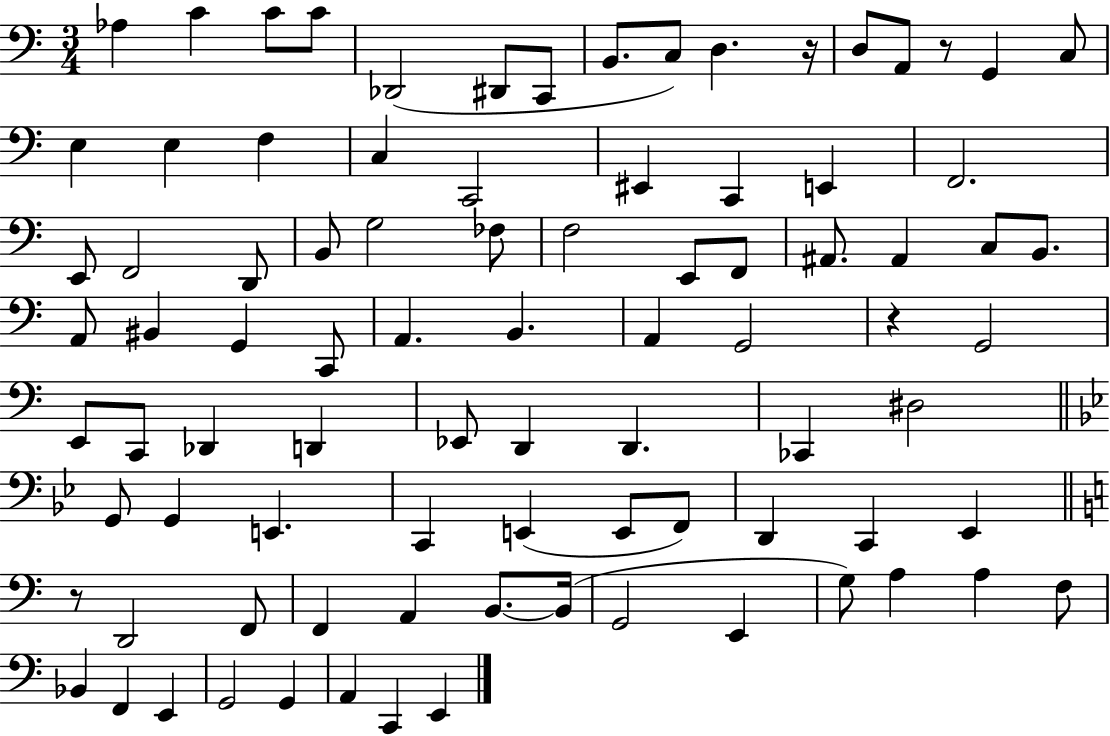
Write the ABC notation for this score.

X:1
T:
M:3/4
L:1/8
K:C clef=bass
_A,2 C2 C C | (_D,,4 ^D,, C,, | B,,3/2 C,) D,3 z/2 | D, A,, z G,,2 C, |
E,2 E,2 F,2 | C,2 C,,4 | ^E,,2 C,,2 =E,,2 | F,,6 |
E,, F,,4 D,, | B,, G,4 _F, | F,4 E,, F,, | ^A,,3/2 ^A,,2 C, B,,3/2 |
A,, ^B,,2 G,,2 C,, | A,,3 B,,3 | A,,2 G,,4 | z2 G,,4 |
E,, C,, _D,,2 =D,,2 | _E,, D,,2 D,,3 | _C,,2 ^D,4 ||
K:Gm clef=bass
G,, G,,2 =E,,3 | C,,2 (=E,,2 =E,, F,,) | D,,2 C,,2 E,,2 ||
K:C clef=bass
z D,,4 F,, | F,,2 A,,2 B,,3/2- (B,,/2 | G,,4 E,,2 | G,) A,2 A,2 F, |
_B,,2 F,,2 E,,2 | G,,4 G,,2 | A,,2 C,,2 E,,2 |]